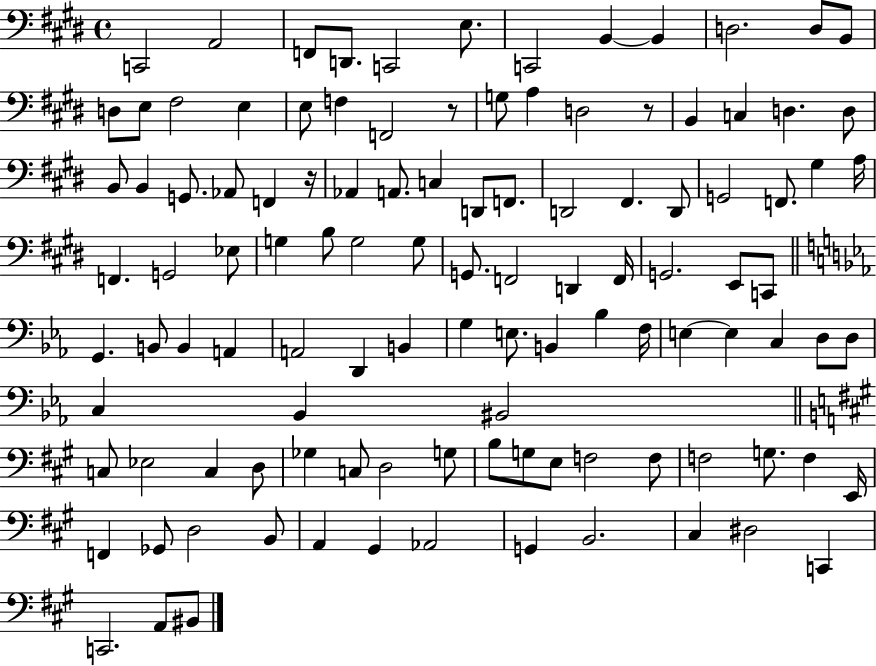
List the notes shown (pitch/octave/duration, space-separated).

C2/h A2/h F2/e D2/e. C2/h E3/e. C2/h B2/q B2/q D3/h. D3/e B2/e D3/e E3/e F#3/h E3/q E3/e F3/q F2/h R/e G3/e A3/q D3/h R/e B2/q C3/q D3/q. D3/e B2/e B2/q G2/e. Ab2/e F2/q R/s Ab2/q A2/e. C3/q D2/e F2/e. D2/h F#2/q. D2/e G2/h F2/e. G#3/q A3/s F2/q. G2/h Eb3/e G3/q B3/e G3/h G3/e G2/e. F2/h D2/q F2/s G2/h. E2/e C2/e G2/q. B2/e B2/q A2/q A2/h D2/q B2/q G3/q E3/e. B2/q Bb3/q F3/s E3/q E3/q C3/q D3/e D3/e C3/q Bb2/q B#2/h C3/e Eb3/h C3/q D3/e Gb3/q C3/e D3/h G3/e B3/e G3/e E3/e F3/h F3/e F3/h G3/e. F3/q E2/s F2/q Gb2/e D3/h B2/e A2/q G#2/q Ab2/h G2/q B2/h. C#3/q D#3/h C2/q C2/h. A2/e B#2/e